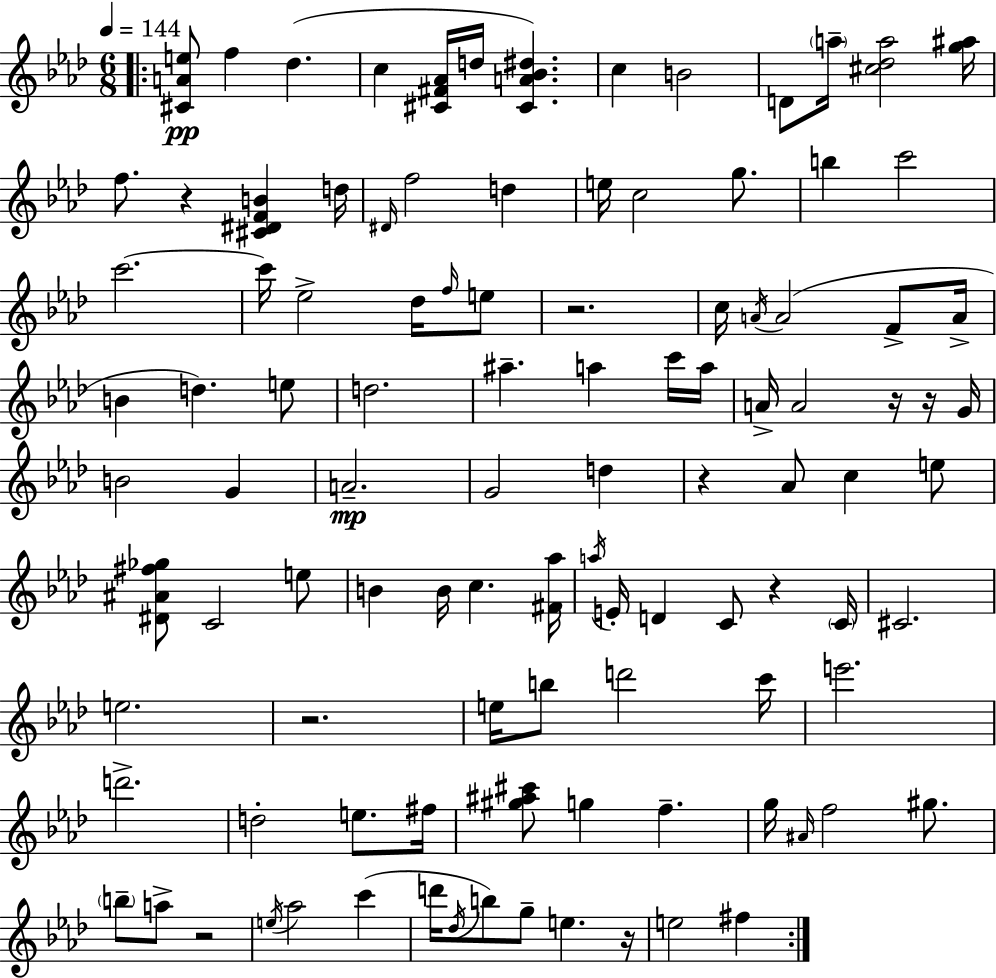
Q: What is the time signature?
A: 6/8